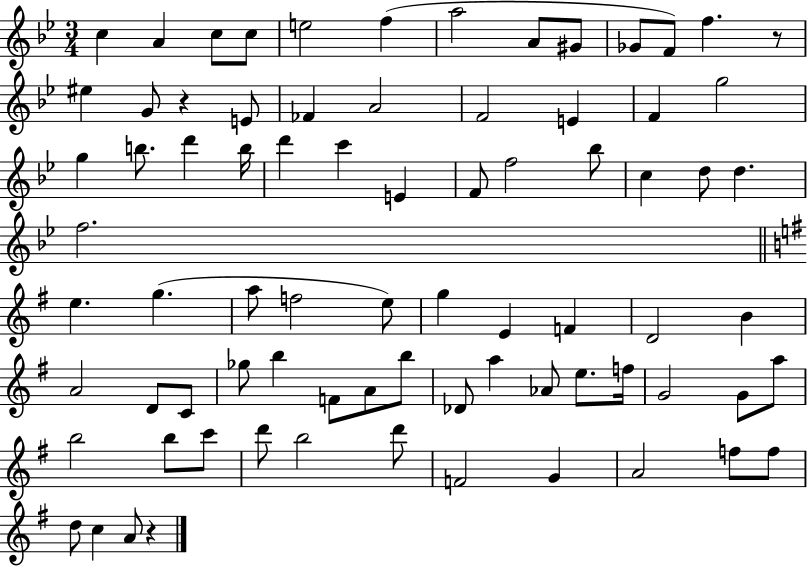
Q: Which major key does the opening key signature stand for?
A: Bb major